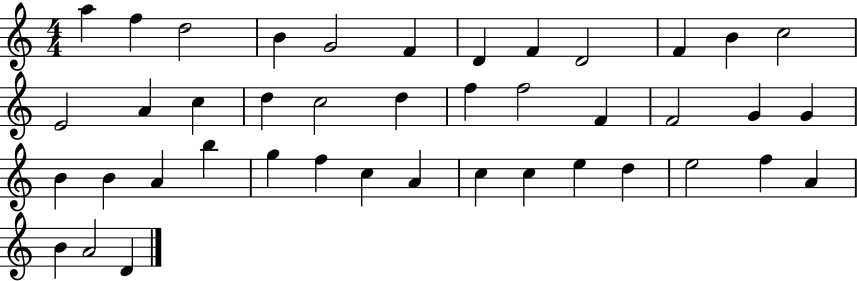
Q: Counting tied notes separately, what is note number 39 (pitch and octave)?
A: A4